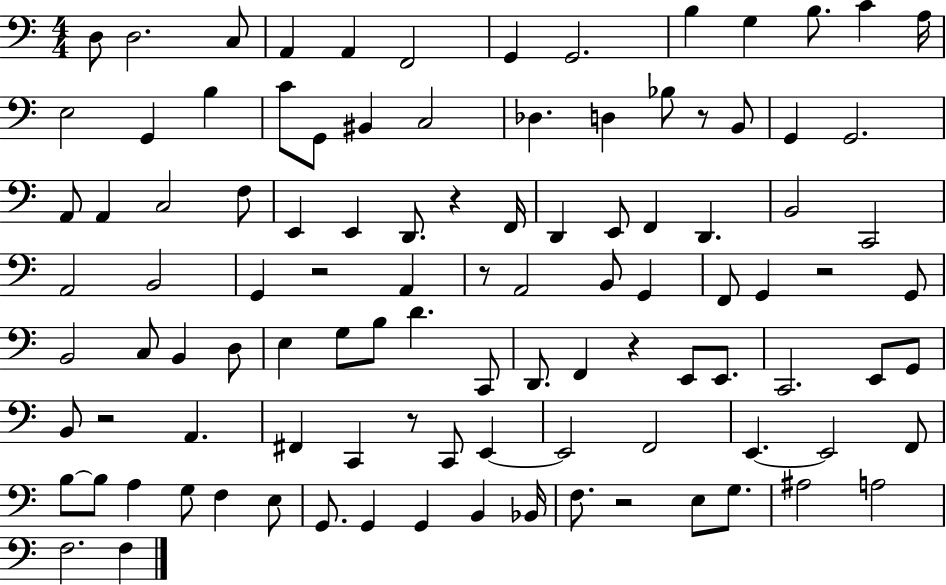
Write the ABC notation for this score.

X:1
T:
M:4/4
L:1/8
K:C clef=bass
D, D,6 C, | A,,2 A,,2 F,,4 | G,,2 G,,6 | B,2 G,2 B,3/2 C2 A,/2 |
E,4 G,,2 B,2 | C G,, ^B,,2 C,4 | _D,3 =D,2 _B, z =B,, | G,,2 G,,6 |
A,, A,,2 C,4 F, | E,,2 E,,2 D,,3/2 z2 F,,/2 | D,,2 E,, F,,2 D,,3 | B,,4 C,,4 |
A,,4 B,,4 | G,,2 z4 A,,2 | z A,,4 B,, G,,2 | F,, G,,2 z4 G,, |
B,,4 C, B,,2 D, | E,2 G, B, D3 C,, | D,,3/2 F,,2 z2 E,, E,,3/2 | C,,6 E,, G,, |
B,, z4 A,,3 | ^F,,2 C,,2 z C,, E,,2- | E,,4 F,,4 | E,,3- E,,4 F,, |
B,- B, A,2 G, F,2 E, | G,,3/2 G,,2 G,,2 B,,2 _B,,/2 | F,3/2 z4 E, G,3/2 | ^A,4 =A,4 |
F,6 F,2 |]